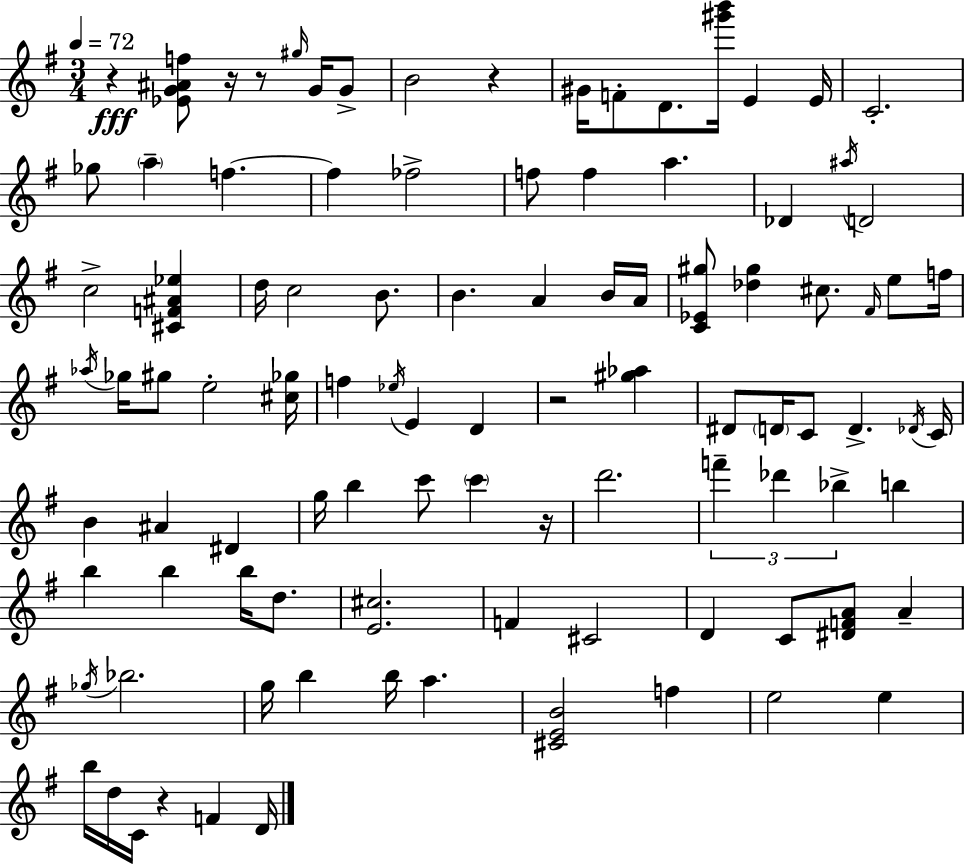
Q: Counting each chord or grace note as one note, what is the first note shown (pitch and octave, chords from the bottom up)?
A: [Eb4,G4,A#4,F5]